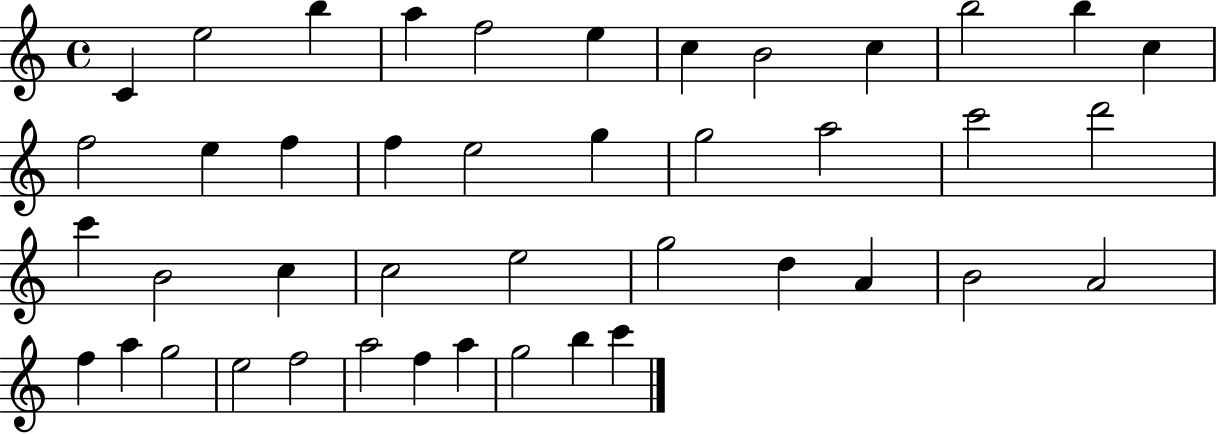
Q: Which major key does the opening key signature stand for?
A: C major